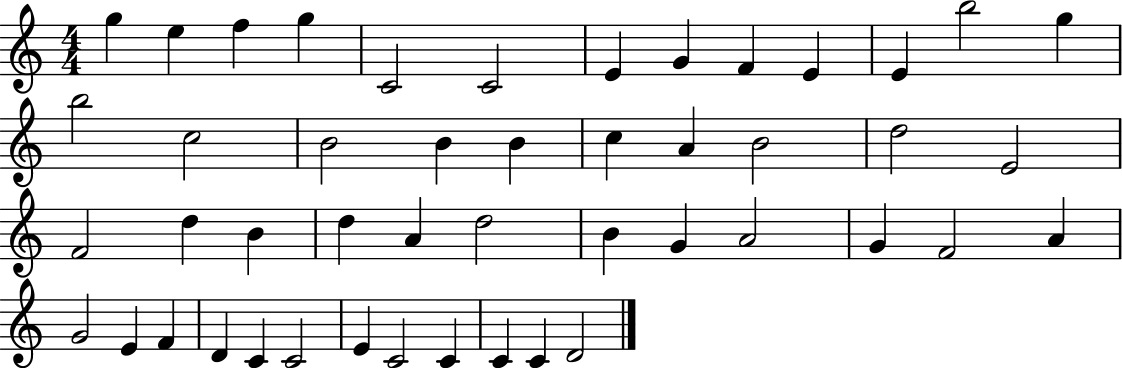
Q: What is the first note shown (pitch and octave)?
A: G5